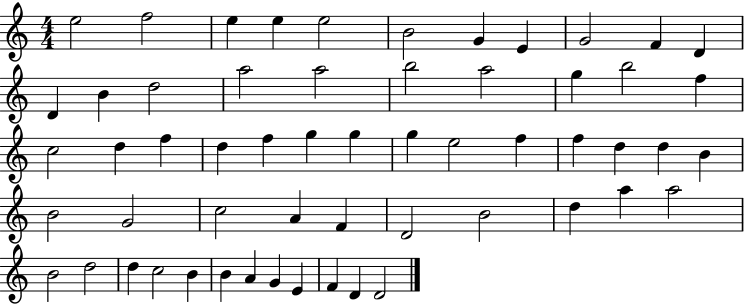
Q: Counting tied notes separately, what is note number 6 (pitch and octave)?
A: B4